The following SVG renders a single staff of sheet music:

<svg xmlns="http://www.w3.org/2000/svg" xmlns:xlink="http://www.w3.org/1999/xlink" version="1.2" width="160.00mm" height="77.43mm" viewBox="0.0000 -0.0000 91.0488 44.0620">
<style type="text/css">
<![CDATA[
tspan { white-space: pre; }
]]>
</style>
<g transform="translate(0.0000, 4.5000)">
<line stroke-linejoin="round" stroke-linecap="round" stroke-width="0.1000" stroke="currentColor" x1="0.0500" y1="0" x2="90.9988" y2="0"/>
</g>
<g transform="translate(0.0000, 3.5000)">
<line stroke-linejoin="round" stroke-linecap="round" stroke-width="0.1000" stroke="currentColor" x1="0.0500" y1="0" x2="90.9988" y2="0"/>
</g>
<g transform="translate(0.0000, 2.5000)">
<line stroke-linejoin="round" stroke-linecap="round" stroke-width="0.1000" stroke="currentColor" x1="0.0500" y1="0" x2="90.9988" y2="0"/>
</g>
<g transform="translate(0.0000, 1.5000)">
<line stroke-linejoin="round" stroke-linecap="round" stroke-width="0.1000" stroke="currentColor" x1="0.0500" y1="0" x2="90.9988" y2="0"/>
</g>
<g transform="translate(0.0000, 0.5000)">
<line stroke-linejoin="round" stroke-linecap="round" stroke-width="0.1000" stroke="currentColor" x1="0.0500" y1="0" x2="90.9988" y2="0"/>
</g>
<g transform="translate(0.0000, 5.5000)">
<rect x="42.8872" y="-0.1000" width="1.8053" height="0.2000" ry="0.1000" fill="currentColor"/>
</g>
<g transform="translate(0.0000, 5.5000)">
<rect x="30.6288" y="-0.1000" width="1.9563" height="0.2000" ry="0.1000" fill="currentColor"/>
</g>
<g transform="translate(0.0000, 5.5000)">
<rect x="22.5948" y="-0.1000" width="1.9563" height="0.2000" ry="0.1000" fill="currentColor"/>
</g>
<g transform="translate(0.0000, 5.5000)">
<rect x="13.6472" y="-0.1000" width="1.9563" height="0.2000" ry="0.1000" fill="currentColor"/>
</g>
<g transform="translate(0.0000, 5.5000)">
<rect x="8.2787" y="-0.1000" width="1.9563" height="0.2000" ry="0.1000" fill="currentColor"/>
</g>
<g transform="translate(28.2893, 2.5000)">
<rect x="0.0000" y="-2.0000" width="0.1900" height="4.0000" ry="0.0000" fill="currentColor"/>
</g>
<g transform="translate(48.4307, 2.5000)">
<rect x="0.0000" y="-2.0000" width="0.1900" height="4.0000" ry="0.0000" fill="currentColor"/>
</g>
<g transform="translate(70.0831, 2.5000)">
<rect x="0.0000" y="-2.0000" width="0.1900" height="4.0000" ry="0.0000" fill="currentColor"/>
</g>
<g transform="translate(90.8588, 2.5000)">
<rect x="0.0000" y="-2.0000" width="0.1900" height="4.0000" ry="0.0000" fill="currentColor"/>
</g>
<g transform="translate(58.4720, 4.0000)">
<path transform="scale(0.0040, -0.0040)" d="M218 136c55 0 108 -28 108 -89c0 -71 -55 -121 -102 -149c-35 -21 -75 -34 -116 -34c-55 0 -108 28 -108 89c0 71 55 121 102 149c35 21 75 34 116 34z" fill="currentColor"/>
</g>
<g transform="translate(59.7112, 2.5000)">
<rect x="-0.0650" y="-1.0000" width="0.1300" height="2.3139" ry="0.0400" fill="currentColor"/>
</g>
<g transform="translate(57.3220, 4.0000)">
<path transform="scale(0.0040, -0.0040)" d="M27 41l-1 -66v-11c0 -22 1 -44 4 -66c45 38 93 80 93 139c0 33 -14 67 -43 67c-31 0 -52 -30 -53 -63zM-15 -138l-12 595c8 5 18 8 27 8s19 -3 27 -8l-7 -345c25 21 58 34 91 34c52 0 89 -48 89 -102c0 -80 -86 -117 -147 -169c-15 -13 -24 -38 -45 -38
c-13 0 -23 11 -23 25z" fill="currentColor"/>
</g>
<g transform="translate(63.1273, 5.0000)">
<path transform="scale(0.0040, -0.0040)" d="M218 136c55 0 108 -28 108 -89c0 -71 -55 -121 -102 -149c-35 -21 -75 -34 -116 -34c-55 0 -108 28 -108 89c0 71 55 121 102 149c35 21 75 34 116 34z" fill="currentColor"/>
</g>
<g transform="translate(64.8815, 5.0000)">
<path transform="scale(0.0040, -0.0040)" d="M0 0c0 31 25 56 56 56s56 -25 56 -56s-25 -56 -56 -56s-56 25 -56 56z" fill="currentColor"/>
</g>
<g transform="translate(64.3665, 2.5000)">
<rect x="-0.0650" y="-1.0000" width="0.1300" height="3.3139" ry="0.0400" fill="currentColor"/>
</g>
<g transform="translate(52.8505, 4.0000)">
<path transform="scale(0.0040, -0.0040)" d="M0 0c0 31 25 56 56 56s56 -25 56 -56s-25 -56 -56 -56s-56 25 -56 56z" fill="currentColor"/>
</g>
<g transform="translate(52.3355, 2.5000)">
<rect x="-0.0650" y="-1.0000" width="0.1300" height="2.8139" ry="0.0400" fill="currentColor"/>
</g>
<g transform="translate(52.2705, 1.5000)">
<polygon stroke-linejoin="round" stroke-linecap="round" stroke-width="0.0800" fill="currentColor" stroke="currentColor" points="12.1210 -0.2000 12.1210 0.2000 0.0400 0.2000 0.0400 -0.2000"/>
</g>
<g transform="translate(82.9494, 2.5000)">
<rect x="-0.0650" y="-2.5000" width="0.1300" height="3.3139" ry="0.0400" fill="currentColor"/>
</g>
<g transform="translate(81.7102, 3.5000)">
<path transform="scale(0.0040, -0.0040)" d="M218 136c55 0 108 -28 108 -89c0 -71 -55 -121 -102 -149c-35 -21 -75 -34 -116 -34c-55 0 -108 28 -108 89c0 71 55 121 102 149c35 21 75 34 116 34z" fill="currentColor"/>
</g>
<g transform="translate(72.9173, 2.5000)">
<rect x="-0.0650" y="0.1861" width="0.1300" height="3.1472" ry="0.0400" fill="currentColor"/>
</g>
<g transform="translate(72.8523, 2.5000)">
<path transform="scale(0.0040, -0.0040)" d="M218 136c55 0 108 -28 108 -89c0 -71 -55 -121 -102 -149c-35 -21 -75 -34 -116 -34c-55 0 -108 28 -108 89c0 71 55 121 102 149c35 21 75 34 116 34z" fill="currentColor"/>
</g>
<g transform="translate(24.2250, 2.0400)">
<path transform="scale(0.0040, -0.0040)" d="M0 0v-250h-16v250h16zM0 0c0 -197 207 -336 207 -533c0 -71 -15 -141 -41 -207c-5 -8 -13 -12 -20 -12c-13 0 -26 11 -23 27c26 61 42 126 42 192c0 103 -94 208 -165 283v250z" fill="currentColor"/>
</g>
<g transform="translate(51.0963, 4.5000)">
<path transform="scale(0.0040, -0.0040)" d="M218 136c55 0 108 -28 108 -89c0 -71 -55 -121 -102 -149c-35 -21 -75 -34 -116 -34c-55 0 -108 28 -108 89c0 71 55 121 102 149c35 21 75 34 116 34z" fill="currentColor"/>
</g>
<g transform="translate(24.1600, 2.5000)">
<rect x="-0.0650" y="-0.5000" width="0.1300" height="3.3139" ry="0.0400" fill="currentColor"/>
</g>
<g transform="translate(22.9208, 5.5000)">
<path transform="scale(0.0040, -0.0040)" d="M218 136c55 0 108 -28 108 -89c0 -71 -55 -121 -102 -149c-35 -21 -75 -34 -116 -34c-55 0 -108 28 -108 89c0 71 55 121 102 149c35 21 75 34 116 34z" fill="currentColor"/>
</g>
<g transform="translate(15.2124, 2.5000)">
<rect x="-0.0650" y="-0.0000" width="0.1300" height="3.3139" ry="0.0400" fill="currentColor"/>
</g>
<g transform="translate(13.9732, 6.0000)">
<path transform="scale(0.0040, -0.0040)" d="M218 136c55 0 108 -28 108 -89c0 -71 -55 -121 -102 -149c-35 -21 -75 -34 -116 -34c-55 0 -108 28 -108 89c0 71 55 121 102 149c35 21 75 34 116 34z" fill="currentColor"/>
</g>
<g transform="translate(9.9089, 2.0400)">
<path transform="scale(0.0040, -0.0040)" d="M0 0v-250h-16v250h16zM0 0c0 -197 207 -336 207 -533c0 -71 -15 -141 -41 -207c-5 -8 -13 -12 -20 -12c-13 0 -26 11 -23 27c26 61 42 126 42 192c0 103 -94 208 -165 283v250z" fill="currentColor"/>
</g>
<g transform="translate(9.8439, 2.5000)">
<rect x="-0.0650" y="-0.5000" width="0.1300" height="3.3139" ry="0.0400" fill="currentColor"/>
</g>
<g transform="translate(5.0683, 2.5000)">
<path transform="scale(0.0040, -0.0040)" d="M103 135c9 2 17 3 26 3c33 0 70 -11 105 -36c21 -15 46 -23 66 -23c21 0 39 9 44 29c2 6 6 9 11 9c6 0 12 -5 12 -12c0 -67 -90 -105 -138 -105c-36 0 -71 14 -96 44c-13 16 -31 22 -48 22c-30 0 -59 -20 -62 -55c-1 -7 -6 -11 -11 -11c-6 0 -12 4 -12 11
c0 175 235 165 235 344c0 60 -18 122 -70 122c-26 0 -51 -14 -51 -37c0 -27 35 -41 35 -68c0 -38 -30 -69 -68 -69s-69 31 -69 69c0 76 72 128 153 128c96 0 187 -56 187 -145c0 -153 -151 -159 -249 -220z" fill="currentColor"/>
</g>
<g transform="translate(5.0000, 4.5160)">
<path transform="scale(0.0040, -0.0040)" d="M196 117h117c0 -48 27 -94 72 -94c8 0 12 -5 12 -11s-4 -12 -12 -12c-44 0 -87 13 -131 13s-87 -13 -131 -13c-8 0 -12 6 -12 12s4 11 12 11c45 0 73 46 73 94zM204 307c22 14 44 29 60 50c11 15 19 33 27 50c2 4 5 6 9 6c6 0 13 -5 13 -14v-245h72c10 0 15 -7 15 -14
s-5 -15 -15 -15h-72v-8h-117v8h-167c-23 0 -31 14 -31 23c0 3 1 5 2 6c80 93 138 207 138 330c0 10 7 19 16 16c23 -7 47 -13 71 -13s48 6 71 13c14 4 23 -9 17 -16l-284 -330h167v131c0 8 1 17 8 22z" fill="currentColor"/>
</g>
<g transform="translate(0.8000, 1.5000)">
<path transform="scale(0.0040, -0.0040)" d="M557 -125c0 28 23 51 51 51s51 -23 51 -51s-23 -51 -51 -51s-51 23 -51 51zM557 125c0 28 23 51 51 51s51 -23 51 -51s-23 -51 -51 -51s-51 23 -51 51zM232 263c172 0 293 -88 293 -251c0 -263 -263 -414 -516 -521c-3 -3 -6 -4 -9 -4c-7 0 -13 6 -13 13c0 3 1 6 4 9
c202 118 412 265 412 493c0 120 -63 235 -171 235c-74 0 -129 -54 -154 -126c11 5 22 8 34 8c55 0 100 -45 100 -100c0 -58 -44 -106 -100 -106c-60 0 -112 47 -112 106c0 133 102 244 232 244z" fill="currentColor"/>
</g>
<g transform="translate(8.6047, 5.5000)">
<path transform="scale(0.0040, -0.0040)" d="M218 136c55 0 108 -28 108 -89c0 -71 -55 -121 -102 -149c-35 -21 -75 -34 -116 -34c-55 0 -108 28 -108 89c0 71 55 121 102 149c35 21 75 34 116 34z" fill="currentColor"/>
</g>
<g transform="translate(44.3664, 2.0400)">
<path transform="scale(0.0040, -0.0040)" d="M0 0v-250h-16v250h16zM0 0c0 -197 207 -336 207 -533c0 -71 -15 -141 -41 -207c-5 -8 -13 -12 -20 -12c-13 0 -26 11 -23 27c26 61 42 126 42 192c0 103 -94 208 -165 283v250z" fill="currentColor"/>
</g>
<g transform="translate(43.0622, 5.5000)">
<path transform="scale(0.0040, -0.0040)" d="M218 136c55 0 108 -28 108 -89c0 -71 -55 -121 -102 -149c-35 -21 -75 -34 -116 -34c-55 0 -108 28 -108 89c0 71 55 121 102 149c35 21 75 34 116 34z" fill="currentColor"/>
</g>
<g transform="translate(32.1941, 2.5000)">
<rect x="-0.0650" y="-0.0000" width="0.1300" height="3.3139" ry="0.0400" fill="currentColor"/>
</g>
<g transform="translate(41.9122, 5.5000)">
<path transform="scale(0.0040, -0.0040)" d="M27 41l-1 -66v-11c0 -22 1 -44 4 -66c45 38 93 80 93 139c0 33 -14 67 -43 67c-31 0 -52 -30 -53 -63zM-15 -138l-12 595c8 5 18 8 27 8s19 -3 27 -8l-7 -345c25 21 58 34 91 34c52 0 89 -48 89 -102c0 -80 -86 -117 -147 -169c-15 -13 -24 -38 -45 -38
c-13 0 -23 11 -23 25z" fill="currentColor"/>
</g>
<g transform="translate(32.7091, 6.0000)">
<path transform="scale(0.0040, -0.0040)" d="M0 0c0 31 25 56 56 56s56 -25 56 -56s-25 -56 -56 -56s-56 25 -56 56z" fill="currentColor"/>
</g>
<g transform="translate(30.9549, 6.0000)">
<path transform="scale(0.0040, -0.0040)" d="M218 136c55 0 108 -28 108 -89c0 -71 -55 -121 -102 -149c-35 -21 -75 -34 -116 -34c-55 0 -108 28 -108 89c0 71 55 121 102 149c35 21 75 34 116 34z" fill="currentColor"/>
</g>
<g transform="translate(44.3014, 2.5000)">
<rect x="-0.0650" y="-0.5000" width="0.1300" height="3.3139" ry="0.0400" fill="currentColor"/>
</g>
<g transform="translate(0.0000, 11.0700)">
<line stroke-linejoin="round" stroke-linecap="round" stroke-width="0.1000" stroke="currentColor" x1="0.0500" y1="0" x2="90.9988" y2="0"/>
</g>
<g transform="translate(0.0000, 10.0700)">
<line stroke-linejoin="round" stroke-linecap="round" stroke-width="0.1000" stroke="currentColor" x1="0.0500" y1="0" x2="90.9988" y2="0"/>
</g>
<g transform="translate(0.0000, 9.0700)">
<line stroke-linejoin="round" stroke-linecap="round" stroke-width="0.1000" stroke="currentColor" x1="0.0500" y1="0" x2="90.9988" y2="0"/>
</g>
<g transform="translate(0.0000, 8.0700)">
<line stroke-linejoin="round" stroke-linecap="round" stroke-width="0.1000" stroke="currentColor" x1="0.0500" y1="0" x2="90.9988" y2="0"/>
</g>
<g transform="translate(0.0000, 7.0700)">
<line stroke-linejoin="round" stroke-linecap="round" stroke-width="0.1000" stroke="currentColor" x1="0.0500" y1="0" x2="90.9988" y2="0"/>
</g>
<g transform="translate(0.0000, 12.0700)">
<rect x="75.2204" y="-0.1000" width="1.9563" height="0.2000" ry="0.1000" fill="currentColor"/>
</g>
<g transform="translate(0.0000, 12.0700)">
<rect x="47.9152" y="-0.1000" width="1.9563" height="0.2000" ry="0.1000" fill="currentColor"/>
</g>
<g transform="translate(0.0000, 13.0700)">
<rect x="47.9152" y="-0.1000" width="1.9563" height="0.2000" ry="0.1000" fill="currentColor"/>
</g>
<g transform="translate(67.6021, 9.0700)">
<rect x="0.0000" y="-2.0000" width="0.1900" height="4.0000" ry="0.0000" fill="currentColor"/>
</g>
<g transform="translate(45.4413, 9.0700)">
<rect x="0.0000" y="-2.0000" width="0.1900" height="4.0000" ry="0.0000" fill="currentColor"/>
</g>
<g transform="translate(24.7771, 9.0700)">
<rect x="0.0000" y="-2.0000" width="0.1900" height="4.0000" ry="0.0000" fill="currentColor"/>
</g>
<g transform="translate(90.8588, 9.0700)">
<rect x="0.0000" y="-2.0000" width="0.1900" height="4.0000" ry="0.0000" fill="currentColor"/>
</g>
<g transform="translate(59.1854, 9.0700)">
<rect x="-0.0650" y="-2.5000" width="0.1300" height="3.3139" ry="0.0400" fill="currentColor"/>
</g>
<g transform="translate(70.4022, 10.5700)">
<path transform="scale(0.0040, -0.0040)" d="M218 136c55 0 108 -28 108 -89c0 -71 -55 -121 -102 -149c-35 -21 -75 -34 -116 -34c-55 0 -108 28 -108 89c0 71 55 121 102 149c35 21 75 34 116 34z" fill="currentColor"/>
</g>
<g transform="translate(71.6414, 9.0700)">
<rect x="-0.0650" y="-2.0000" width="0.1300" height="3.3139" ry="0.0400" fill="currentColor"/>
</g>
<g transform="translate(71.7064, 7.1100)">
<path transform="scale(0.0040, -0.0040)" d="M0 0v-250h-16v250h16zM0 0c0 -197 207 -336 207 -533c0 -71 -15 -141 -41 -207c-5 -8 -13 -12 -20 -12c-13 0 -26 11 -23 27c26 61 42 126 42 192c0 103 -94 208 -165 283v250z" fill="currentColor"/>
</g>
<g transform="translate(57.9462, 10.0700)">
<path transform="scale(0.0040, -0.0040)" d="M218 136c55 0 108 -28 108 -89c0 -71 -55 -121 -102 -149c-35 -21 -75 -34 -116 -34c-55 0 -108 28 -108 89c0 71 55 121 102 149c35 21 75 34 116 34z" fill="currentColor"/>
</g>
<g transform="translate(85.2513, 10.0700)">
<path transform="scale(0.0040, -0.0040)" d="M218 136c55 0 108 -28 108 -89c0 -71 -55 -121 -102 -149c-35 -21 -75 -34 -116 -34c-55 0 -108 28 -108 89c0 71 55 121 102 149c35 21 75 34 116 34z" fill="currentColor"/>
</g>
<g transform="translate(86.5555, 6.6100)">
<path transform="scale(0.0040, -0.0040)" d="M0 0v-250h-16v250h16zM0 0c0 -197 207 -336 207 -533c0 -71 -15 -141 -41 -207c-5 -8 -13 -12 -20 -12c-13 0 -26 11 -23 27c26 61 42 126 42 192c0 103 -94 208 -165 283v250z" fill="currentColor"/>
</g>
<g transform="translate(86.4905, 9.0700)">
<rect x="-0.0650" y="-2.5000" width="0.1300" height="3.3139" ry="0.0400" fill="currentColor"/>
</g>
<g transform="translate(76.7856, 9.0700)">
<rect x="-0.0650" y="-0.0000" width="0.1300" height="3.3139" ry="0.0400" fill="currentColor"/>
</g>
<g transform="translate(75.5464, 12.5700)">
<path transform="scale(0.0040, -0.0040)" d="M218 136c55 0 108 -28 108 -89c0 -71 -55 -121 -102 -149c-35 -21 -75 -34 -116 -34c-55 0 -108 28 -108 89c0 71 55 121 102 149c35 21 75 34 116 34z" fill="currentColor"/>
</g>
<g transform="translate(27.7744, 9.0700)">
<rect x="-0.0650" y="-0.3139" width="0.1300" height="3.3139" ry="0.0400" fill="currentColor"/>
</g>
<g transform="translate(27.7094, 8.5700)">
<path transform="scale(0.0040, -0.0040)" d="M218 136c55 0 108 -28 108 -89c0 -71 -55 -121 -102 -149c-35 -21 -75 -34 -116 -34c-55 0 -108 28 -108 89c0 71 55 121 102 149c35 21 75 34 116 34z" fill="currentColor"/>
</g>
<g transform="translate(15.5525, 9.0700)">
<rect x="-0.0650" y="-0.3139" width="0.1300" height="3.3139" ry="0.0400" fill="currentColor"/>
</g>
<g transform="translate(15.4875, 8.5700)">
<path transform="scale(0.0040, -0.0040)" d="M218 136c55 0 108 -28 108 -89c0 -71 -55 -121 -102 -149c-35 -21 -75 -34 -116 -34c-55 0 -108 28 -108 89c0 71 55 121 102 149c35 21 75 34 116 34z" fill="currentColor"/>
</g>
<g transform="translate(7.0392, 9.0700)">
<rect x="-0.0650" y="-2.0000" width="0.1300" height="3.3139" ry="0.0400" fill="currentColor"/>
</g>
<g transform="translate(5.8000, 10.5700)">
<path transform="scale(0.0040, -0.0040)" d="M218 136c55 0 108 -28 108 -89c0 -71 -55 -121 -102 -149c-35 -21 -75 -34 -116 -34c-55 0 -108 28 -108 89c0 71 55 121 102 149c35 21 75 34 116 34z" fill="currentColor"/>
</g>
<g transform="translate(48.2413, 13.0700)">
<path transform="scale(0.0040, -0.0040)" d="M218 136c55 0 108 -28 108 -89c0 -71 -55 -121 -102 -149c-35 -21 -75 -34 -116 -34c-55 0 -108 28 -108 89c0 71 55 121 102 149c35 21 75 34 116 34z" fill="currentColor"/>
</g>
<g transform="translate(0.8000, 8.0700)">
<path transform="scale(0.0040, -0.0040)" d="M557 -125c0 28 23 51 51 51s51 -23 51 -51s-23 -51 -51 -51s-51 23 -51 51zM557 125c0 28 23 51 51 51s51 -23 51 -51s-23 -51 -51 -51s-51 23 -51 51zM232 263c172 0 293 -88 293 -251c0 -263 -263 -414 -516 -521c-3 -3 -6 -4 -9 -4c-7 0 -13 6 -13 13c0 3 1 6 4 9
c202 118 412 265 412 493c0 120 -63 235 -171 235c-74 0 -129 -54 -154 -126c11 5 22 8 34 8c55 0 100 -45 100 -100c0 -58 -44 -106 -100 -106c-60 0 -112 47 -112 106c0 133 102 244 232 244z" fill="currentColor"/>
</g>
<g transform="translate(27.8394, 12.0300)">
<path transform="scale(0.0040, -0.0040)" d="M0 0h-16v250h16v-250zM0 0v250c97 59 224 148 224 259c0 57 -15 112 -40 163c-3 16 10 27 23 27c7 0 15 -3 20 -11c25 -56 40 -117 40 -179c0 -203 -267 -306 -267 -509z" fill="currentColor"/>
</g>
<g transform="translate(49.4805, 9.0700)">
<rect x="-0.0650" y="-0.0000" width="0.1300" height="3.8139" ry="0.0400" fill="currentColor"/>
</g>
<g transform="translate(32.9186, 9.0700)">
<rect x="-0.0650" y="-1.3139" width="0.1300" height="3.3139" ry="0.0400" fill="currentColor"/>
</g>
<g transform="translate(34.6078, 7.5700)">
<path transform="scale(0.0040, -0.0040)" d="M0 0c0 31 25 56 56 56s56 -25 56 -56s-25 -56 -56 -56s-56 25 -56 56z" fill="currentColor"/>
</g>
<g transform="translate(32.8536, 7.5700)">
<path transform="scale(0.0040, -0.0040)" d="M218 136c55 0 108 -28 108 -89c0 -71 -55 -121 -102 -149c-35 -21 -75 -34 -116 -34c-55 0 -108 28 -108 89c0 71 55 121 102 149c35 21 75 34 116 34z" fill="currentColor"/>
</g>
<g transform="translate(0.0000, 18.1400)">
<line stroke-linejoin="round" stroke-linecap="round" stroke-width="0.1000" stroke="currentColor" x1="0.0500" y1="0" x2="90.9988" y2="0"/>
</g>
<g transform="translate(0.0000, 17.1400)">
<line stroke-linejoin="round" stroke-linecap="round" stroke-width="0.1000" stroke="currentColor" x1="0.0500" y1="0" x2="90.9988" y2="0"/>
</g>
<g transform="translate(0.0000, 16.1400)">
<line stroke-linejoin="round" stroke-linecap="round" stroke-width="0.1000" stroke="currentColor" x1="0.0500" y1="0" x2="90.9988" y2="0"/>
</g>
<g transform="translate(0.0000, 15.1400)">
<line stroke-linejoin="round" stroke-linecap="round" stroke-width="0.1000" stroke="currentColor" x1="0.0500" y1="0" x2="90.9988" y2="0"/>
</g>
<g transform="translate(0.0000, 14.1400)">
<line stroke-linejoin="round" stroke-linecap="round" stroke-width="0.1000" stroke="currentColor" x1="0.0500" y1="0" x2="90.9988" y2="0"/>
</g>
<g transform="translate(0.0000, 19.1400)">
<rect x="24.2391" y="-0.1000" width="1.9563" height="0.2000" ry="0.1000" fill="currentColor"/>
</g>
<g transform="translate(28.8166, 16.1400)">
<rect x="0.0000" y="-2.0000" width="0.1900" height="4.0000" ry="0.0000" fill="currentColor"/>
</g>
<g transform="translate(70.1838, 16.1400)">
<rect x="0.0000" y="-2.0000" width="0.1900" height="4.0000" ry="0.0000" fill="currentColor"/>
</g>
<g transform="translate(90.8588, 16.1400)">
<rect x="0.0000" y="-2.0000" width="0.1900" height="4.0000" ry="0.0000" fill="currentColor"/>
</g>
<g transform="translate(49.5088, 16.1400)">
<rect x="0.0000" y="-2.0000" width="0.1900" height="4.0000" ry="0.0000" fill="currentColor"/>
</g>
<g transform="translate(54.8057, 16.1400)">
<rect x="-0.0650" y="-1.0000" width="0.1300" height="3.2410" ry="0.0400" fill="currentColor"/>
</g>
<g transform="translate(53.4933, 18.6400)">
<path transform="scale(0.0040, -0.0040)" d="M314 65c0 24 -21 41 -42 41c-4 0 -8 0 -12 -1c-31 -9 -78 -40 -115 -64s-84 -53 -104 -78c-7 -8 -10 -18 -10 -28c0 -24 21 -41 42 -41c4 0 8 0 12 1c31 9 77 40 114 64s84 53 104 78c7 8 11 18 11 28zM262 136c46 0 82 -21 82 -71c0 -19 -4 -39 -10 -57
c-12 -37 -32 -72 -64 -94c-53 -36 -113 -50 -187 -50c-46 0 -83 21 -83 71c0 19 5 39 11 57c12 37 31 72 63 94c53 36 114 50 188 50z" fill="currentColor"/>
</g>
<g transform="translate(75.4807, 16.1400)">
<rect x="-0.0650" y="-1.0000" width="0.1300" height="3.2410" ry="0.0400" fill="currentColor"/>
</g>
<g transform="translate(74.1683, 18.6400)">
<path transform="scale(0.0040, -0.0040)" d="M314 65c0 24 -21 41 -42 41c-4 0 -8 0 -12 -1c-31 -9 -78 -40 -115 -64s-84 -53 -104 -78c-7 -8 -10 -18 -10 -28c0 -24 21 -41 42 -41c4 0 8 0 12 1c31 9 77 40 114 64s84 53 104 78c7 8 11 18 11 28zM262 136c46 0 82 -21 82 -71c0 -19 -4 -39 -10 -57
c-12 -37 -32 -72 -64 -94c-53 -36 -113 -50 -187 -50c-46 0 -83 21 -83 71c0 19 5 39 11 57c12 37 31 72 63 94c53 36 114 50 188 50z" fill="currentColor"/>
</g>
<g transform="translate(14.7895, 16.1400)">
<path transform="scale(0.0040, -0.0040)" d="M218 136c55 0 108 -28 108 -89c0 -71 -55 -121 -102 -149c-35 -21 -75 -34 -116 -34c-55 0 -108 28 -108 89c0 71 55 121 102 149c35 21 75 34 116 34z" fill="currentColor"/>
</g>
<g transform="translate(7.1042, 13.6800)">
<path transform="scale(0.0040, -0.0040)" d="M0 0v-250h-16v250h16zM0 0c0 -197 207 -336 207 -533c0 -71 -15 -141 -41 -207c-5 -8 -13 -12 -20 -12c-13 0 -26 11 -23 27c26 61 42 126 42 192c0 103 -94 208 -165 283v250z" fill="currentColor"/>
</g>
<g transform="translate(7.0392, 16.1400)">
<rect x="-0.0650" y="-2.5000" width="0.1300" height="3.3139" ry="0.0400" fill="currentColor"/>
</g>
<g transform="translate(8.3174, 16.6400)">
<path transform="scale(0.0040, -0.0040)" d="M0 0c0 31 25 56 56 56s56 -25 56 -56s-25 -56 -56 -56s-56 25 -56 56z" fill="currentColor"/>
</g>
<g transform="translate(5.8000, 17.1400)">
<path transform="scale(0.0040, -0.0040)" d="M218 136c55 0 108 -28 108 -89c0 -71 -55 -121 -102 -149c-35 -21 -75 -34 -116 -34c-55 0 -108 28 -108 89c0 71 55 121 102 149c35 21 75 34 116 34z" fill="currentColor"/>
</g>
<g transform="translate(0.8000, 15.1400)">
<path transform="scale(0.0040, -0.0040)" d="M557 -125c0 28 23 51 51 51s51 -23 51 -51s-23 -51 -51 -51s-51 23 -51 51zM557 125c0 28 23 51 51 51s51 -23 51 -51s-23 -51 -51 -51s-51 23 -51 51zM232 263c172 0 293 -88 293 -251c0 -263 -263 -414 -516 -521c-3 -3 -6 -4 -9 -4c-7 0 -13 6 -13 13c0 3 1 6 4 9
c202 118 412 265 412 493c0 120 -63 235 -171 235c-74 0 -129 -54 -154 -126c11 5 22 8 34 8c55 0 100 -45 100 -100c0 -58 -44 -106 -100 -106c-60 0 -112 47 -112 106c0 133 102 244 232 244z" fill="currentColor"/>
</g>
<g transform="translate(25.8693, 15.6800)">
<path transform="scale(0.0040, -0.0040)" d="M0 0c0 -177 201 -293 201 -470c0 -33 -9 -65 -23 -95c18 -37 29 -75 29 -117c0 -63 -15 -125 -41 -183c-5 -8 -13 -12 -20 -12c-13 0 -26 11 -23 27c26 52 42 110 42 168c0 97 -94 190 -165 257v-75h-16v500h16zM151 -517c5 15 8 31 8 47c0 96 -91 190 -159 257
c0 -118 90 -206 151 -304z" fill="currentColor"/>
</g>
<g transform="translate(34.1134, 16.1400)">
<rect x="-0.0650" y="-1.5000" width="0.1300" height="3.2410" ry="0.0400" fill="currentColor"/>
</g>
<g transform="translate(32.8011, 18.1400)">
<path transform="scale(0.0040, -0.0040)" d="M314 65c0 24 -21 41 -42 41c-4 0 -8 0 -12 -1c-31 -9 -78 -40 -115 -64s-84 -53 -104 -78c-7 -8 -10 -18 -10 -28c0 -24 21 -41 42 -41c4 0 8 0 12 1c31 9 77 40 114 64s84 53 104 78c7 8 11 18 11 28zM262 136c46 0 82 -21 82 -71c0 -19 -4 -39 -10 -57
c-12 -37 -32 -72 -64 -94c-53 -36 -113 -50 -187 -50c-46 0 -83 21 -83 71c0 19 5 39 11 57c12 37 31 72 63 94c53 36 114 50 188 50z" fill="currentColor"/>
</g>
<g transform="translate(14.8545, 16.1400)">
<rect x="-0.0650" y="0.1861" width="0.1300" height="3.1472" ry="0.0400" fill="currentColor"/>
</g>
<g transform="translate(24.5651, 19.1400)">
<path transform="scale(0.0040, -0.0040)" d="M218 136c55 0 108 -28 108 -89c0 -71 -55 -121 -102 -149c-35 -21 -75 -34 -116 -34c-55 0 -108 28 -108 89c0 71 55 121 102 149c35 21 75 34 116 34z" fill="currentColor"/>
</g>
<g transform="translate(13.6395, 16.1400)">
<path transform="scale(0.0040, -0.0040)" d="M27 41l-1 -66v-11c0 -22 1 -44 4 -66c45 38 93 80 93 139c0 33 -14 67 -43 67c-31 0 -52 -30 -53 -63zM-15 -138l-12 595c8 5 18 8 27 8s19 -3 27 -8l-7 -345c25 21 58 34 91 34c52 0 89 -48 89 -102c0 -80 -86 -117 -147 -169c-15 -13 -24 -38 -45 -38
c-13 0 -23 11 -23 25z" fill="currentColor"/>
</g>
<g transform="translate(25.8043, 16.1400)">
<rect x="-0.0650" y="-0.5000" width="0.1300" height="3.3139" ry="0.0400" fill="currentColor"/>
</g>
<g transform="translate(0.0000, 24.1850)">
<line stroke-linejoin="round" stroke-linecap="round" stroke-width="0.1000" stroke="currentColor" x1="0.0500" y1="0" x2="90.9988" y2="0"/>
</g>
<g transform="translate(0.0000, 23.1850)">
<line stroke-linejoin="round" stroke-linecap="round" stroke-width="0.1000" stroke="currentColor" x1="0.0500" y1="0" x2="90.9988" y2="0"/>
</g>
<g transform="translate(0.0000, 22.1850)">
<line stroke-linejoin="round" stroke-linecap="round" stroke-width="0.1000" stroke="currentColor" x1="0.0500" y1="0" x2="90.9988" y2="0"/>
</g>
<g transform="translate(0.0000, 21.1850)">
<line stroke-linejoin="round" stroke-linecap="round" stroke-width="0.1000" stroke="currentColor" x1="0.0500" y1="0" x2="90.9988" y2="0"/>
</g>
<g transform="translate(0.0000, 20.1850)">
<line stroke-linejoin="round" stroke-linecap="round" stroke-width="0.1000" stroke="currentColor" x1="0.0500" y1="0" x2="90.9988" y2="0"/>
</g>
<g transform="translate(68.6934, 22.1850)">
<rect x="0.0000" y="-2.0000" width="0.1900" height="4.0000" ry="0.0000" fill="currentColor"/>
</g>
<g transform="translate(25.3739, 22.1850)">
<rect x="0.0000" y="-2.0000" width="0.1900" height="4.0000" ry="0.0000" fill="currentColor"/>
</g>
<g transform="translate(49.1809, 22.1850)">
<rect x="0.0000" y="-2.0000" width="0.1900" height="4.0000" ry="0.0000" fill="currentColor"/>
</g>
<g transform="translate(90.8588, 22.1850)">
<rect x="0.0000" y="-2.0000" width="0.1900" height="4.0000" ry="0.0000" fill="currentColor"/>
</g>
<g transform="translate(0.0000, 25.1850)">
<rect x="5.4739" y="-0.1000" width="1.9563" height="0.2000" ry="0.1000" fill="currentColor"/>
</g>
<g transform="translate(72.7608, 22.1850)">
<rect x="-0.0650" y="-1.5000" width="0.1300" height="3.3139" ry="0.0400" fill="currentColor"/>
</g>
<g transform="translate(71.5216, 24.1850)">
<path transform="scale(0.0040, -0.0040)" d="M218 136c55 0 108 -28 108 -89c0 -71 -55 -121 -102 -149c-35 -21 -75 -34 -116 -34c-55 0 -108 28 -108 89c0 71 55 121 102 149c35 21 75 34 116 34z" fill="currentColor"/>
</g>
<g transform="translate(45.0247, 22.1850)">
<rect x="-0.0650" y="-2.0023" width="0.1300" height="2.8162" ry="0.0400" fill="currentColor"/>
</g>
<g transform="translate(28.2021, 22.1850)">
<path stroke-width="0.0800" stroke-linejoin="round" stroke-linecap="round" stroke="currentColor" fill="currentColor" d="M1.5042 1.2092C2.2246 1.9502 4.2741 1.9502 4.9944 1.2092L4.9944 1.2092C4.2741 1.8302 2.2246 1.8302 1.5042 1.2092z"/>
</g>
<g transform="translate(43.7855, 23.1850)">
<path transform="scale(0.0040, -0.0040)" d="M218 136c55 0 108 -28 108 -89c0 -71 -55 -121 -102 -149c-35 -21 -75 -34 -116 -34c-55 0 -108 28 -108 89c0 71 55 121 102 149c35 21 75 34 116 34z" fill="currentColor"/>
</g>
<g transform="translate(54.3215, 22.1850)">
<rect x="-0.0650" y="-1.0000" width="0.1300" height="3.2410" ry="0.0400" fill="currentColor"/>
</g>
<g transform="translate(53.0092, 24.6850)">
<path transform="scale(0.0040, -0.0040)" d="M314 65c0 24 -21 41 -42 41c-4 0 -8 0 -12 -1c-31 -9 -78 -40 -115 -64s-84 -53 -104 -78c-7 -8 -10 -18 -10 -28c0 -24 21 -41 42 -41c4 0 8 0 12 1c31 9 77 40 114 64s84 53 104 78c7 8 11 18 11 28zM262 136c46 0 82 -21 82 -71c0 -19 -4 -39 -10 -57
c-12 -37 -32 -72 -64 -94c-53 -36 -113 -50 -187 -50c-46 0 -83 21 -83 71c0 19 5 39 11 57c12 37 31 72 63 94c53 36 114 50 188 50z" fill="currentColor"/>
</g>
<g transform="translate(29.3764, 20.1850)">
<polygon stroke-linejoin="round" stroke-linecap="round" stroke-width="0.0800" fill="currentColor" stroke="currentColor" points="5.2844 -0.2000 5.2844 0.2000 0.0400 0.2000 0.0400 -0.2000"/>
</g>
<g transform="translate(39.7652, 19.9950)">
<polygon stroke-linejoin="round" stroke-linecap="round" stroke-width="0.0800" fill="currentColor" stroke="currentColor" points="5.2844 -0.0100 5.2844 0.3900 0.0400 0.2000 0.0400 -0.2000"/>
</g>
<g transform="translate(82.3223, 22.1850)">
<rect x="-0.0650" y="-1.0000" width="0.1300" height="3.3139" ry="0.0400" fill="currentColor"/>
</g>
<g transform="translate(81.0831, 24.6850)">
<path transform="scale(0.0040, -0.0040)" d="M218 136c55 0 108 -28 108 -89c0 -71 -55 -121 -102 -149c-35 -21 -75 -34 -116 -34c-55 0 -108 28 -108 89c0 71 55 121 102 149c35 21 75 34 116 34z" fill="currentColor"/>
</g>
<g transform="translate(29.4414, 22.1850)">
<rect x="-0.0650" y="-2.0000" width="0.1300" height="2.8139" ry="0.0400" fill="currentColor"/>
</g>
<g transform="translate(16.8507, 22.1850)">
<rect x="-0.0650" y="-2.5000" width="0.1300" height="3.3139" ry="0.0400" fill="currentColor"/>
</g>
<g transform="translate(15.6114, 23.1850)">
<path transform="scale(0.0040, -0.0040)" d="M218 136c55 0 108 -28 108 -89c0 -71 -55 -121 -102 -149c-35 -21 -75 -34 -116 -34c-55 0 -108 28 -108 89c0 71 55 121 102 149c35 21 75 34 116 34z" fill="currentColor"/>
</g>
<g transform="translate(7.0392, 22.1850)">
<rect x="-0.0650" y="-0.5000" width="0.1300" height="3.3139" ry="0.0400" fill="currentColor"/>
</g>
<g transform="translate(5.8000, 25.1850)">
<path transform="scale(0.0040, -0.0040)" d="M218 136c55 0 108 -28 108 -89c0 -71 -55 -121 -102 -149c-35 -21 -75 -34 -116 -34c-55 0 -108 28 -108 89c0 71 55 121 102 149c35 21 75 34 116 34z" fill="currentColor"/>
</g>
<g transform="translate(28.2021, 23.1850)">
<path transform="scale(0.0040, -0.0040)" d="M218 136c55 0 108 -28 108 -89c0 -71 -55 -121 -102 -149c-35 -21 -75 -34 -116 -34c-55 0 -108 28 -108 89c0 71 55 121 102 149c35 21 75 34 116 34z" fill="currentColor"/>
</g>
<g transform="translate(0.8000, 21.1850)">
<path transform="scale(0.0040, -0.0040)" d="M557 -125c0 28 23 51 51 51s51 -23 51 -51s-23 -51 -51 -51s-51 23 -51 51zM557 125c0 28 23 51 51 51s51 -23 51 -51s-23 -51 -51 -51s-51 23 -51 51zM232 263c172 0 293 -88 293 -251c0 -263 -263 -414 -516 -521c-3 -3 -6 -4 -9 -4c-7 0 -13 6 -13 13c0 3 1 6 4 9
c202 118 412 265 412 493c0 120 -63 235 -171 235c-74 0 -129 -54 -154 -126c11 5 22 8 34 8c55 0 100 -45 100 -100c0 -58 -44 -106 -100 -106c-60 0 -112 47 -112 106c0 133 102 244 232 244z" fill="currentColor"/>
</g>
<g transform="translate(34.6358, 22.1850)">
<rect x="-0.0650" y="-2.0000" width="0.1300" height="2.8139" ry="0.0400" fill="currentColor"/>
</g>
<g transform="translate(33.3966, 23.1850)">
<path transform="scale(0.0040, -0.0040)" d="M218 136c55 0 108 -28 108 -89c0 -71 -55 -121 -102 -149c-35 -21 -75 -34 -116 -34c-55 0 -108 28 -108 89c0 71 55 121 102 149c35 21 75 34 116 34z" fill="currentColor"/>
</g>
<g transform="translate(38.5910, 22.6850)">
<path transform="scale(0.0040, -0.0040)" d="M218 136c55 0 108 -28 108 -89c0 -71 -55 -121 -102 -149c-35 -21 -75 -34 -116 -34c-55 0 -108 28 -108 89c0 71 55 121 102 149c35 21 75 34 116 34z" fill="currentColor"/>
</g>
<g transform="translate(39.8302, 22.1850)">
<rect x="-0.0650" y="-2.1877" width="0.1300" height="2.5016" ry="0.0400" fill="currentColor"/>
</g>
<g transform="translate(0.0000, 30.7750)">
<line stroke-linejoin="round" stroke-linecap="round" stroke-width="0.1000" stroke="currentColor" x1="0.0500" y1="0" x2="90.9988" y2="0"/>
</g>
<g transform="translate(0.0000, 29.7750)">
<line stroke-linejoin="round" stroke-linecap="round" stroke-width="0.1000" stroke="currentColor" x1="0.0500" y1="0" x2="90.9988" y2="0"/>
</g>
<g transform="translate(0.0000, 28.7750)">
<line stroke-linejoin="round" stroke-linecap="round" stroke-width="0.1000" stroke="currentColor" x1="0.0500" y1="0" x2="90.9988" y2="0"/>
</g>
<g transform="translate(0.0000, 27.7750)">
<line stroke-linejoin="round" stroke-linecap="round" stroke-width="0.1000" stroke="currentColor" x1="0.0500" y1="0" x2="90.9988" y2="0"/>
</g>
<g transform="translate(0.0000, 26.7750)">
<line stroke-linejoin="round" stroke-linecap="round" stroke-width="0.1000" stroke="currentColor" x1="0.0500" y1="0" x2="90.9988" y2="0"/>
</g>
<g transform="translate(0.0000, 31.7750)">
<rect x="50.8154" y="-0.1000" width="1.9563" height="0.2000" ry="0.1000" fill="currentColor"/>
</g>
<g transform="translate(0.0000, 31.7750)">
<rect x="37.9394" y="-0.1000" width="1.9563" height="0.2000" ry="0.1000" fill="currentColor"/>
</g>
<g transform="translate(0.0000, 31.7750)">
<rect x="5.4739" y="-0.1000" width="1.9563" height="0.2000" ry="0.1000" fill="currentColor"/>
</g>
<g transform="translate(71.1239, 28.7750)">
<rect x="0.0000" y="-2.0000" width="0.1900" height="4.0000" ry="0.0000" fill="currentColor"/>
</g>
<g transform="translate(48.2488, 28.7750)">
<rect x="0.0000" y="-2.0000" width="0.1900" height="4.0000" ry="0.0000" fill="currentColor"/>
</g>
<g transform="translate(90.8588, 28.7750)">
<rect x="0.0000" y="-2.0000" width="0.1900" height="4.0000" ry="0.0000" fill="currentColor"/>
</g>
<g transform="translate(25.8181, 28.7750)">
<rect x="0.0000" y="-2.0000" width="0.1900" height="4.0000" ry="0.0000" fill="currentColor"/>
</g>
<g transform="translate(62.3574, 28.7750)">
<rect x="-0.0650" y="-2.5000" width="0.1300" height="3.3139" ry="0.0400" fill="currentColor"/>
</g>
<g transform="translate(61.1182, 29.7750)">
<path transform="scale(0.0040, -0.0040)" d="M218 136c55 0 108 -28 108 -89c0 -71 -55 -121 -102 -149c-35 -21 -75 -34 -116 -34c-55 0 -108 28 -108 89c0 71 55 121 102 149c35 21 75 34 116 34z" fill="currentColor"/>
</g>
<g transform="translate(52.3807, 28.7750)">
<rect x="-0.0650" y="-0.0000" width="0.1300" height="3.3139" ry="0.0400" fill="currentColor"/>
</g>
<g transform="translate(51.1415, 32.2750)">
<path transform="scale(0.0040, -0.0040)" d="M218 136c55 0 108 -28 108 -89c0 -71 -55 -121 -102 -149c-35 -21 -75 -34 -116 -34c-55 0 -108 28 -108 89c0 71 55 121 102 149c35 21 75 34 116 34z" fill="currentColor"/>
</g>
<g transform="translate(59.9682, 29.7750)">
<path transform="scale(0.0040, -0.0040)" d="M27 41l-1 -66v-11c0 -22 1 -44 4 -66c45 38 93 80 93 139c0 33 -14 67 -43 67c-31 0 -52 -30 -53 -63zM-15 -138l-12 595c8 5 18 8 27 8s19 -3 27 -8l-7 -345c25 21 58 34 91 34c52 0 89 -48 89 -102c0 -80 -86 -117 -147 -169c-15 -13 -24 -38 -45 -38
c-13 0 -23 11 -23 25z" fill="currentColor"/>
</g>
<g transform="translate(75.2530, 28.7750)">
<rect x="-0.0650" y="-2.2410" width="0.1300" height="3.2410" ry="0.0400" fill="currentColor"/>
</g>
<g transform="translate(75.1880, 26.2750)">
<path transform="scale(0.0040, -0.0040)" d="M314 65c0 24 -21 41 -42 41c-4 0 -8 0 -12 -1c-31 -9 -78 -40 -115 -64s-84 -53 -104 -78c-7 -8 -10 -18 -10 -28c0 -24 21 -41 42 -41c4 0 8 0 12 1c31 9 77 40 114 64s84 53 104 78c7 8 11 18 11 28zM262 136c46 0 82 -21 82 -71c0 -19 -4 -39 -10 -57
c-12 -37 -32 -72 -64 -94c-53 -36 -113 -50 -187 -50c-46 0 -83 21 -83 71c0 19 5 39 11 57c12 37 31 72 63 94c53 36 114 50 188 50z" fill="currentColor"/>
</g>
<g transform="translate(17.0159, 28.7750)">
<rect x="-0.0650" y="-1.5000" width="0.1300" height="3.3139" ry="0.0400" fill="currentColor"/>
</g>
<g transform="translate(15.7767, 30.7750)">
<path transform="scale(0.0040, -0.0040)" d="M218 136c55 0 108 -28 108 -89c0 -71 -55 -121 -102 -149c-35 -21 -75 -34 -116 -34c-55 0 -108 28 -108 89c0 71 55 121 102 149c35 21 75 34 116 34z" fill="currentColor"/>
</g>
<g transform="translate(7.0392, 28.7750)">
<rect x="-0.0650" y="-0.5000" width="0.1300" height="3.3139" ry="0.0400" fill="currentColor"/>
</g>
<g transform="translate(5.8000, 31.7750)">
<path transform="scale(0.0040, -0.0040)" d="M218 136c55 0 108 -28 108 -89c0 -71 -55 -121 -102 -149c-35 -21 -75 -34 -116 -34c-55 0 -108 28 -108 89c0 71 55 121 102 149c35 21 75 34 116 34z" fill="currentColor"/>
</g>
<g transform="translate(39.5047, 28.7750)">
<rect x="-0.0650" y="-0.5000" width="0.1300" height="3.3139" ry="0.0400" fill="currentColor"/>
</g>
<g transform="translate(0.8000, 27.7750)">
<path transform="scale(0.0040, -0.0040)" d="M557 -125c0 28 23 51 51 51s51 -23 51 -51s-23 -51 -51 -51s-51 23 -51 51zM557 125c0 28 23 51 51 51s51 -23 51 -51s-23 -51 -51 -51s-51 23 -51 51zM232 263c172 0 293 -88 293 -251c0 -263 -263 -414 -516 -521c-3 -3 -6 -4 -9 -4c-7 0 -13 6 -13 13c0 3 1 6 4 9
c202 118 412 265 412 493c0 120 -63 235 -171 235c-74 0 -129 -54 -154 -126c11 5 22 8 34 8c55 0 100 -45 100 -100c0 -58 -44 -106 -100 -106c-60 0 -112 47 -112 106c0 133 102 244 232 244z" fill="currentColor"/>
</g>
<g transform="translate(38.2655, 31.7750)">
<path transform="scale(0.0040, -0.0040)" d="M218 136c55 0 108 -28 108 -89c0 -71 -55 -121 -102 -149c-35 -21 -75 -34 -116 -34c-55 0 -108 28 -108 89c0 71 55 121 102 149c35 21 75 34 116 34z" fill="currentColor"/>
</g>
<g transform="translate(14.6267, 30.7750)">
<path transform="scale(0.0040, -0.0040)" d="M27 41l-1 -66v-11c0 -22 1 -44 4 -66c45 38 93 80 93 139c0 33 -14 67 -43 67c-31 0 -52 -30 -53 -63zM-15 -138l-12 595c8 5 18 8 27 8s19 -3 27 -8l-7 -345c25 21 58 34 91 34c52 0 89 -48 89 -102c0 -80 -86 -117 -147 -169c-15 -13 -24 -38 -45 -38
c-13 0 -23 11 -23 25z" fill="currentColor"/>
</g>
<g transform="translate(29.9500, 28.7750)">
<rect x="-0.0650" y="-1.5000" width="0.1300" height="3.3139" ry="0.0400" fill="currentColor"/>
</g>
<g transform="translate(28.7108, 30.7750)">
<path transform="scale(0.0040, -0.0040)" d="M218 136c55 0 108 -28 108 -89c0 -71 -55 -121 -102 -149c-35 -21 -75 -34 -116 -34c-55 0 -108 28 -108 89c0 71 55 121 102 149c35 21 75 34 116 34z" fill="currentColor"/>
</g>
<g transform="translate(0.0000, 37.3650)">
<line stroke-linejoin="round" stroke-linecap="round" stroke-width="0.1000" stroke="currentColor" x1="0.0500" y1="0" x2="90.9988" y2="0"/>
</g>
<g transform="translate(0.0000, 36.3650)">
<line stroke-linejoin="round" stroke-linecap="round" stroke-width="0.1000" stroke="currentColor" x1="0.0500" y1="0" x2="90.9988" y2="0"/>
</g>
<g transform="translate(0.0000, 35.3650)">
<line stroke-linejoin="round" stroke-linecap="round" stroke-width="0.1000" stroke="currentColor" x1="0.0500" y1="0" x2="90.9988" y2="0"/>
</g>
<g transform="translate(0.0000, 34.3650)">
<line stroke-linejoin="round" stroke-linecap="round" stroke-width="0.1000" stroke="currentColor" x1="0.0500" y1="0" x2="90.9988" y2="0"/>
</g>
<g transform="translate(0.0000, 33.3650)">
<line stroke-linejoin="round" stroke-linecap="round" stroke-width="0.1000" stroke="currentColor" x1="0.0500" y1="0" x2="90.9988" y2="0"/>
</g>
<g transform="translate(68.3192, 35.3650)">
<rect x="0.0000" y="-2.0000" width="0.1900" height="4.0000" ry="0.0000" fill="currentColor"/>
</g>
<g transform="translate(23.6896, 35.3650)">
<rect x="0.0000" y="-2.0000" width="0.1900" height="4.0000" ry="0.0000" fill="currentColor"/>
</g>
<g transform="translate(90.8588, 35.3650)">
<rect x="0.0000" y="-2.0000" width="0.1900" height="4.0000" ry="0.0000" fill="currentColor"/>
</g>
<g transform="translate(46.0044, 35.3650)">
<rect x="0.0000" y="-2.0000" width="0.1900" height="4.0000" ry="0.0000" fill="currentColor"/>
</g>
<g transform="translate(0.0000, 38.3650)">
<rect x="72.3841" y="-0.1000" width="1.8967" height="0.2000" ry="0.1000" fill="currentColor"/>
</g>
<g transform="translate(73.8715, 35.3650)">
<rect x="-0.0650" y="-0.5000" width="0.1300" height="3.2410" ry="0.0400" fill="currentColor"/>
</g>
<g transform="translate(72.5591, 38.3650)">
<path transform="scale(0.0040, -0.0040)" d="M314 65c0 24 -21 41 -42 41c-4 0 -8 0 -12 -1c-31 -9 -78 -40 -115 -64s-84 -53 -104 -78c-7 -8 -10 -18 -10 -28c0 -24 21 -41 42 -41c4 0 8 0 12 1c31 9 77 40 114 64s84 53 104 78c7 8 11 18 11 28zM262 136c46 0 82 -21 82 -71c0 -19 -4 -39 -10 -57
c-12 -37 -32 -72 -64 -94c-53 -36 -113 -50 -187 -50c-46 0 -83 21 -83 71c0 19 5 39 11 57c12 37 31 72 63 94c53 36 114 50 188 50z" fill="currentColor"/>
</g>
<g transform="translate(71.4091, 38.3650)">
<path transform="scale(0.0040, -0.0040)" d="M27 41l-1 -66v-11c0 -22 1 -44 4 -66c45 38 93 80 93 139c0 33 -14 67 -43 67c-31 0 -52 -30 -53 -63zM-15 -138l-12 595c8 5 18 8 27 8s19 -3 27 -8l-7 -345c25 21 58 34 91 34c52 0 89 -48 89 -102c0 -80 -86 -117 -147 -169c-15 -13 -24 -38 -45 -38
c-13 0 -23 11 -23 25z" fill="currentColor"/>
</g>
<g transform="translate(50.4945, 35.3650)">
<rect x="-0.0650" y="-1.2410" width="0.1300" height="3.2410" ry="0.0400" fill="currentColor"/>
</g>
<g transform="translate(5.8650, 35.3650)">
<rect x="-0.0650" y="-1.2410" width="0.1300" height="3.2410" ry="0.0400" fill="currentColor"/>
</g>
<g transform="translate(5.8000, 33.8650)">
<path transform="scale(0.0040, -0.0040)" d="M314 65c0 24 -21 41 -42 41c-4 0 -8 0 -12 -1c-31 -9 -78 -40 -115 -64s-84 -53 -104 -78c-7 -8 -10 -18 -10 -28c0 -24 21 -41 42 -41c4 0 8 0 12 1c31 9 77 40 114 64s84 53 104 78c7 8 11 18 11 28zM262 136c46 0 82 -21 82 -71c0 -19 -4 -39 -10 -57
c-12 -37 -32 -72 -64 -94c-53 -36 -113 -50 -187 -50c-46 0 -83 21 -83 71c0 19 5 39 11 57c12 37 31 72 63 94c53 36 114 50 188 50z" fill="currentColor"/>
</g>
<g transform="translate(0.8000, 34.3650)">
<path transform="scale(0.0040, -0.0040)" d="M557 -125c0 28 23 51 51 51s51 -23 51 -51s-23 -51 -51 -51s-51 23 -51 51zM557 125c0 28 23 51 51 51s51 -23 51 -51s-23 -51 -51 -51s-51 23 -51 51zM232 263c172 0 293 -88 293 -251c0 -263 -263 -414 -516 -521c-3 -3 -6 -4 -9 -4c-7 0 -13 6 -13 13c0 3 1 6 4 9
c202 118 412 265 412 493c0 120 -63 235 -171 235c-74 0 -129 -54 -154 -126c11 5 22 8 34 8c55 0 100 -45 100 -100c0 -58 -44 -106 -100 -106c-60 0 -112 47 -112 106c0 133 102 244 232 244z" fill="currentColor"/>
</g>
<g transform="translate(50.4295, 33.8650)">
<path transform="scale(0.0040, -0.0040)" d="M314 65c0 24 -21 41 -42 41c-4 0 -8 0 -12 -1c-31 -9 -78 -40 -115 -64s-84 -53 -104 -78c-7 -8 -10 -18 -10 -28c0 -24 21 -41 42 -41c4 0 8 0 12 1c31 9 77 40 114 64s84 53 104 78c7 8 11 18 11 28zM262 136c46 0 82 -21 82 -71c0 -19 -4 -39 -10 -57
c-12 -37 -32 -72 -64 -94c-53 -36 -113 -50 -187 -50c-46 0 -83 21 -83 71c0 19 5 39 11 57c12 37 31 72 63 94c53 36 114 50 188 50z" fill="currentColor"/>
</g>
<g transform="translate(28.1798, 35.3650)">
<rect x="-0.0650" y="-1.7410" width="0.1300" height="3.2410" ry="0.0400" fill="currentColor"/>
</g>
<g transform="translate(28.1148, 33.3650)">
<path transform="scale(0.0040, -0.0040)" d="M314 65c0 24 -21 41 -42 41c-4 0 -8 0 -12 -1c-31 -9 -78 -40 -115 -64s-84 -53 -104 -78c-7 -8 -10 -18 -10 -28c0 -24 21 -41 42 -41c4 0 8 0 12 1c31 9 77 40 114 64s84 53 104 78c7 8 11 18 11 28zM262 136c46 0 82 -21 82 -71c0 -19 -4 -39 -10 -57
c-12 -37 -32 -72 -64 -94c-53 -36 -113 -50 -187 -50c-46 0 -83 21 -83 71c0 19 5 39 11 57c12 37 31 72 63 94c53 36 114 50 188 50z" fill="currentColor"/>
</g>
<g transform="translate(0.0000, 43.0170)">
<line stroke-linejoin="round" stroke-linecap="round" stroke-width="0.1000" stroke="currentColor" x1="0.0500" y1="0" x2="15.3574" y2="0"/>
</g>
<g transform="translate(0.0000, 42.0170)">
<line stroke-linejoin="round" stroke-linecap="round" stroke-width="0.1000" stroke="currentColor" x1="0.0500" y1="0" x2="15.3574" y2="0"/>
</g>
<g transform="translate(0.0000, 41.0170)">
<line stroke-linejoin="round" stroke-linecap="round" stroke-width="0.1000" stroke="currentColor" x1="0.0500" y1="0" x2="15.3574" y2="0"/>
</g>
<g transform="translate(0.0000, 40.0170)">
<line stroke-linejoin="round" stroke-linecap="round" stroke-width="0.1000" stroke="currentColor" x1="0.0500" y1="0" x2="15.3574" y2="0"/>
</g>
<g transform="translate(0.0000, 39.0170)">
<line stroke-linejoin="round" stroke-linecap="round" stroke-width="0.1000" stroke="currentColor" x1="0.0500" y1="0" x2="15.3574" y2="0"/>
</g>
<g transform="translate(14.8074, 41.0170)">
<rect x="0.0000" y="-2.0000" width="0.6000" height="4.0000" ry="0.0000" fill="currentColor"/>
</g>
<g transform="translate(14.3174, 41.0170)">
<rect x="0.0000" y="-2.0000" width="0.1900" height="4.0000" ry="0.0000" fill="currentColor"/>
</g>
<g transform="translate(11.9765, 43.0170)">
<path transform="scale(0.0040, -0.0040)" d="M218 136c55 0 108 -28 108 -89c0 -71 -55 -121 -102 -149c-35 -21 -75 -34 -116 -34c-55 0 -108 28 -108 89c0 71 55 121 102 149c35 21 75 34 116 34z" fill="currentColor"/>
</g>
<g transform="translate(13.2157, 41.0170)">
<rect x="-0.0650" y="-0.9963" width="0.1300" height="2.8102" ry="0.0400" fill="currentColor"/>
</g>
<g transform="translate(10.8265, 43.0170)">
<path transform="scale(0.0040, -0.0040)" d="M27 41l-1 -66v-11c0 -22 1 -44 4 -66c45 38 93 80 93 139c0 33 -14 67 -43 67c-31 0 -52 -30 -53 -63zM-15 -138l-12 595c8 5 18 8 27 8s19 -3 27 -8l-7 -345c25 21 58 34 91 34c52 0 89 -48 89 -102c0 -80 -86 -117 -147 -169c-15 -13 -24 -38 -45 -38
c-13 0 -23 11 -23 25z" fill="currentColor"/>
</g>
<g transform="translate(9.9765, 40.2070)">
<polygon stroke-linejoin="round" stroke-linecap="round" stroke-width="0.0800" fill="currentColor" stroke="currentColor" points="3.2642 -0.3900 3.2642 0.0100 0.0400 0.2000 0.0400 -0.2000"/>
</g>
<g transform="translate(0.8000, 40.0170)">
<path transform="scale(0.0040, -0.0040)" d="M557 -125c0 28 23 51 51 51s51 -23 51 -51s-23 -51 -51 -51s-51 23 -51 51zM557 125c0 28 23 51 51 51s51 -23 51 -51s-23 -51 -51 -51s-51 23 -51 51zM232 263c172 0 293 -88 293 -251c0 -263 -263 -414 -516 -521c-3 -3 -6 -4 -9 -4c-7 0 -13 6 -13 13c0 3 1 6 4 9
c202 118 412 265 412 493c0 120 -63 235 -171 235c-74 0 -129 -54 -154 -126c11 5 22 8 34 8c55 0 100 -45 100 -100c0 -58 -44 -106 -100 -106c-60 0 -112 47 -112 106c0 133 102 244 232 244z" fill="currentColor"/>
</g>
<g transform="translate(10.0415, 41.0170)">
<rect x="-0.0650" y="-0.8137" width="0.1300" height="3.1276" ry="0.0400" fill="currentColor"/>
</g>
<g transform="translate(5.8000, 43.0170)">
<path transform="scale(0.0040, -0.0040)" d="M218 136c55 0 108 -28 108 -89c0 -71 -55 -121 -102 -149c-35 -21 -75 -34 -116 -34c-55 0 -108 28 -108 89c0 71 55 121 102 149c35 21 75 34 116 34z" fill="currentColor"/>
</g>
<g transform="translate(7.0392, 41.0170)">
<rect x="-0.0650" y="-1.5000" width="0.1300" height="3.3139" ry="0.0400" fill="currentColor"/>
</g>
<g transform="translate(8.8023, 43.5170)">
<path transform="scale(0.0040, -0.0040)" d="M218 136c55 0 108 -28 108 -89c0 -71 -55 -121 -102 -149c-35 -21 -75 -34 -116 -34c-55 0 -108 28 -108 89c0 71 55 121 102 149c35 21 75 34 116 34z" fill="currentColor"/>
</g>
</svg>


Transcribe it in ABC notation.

X:1
T:
M:2/4
L:1/8
K:C clef=bass
E,, D,,2 E,, | D,,3 _E,, | G,,3/2 _A,, F,,3/2 | D,2 B,,2 |
A,,2 E,2 | E, G,3 | C,,2 B,,2 | A,, D,,2 B,, |
B,,3/2 _D,2 E,,/2 | G,,4 | F,,4 | F,,4 |
E,,2 B,,2 | B,,- B,, C, B,, | F,,4 | G,,2 F,,2 |
E,,2 _G,,2 | G,,2 E,,2 | D,,2 _B,,2 | B,4 |
G,4 | A,4 | G,4 | _E,,4 |
G,,2 F,, _G,, |]